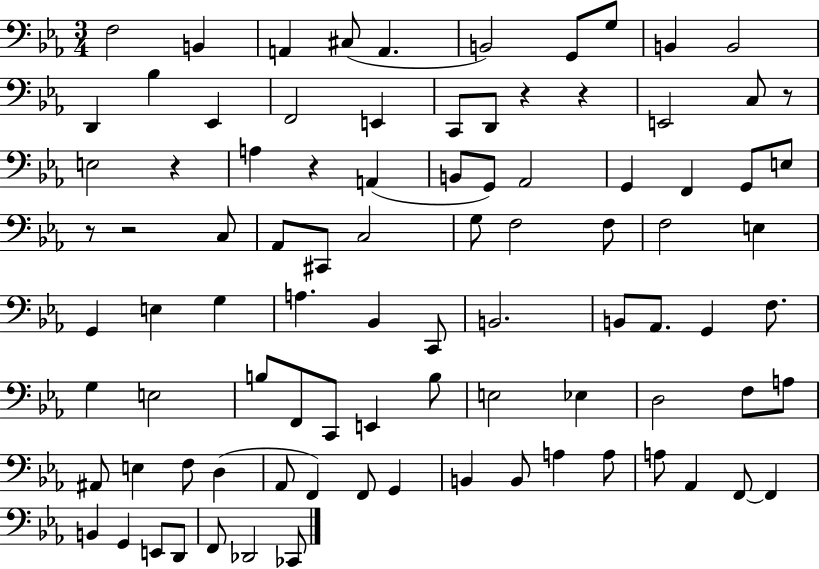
{
  \clef bass
  \numericTimeSignature
  \time 3/4
  \key ees \major
  f2 b,4 | a,4 cis8( a,4. | b,2) g,8 g8 | b,4 b,2 | \break d,4 bes4 ees,4 | f,2 e,4 | c,8 d,8 r4 r4 | e,2 c8 r8 | \break e2 r4 | a4 r4 a,4( | b,8 g,8) aes,2 | g,4 f,4 g,8 e8 | \break r8 r2 c8 | aes,8 cis,8 c2 | g8 f2 f8 | f2 e4 | \break g,4 e4 g4 | a4. bes,4 c,8 | b,2. | b,8 aes,8. g,4 f8. | \break g4 e2 | b8 f,8 c,8 e,4 b8 | e2 ees4 | d2 f8 a8 | \break ais,8 e4 f8 d4( | aes,8 f,4) f,8 g,4 | b,4 b,8 a4 a8 | a8 aes,4 f,8~ f,4 | \break b,4 g,4 e,8 d,8 | f,8 des,2 ces,8 | \bar "|."
}